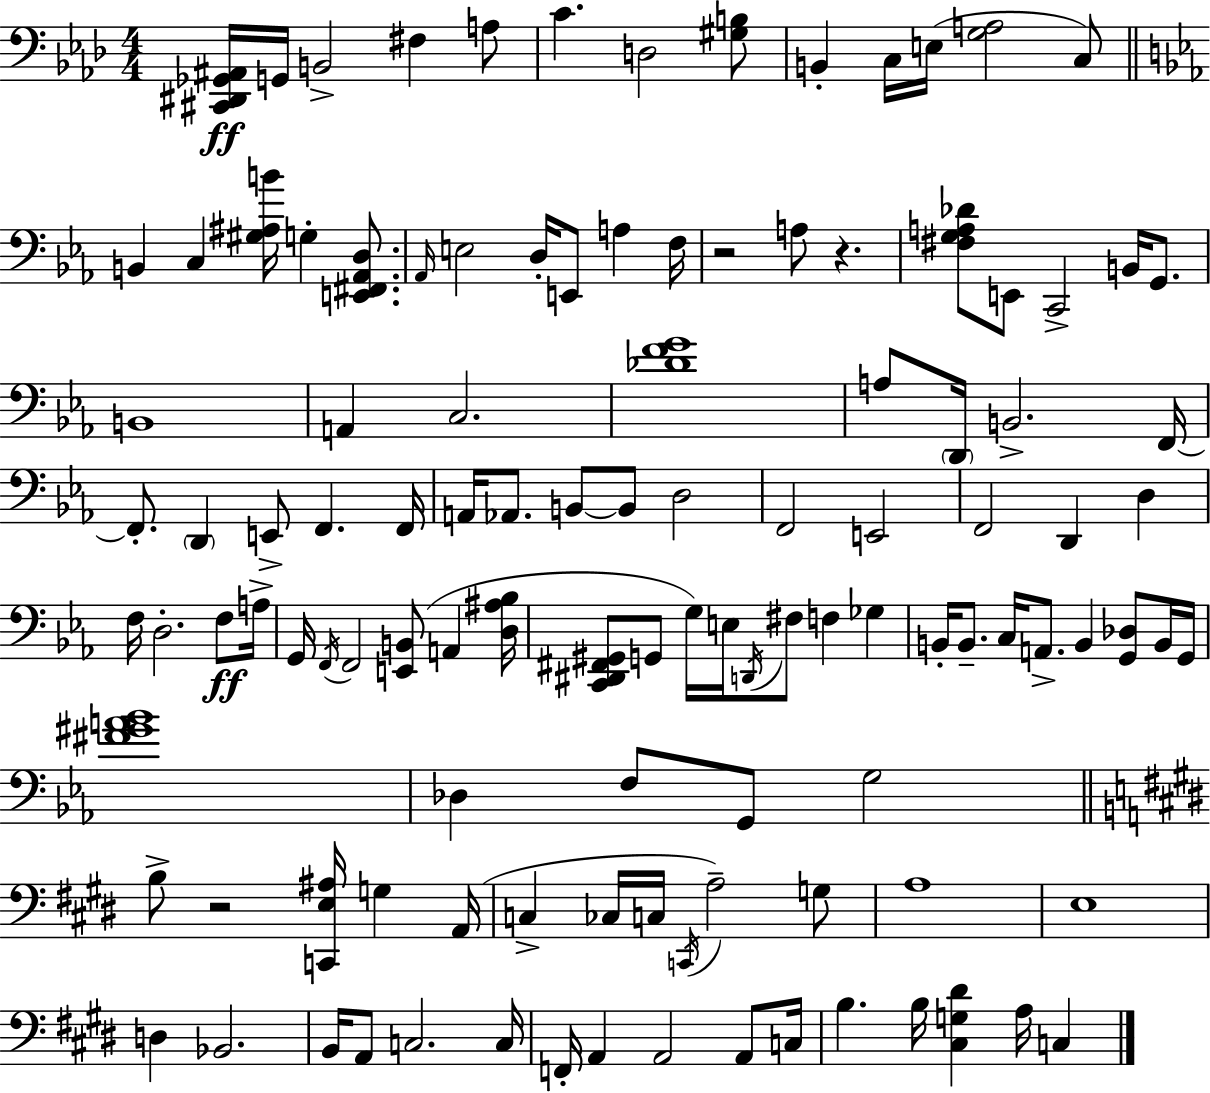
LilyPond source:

{
  \clef bass
  \numericTimeSignature
  \time 4/4
  \key aes \major
  <cis, dis, ges, ais,>16\ff g,16 b,2-> fis4 a8 | c'4. d2 <gis b>8 | b,4-. c16 e16( <g a>2 c8) | \bar "||" \break \key c \minor b,4 c4 <gis ais b'>16 g4-. <e, fis, aes, d>8. | \grace { aes,16 } e2 d16-. e,8 a4 f16 | r2 a8 r4. | <fis g a des'>8 e,8 c,2-> b,16 g,8. | \break b,1 | a,4 c2. | <des' f' g'>1 | a8 \parenthesize d,16 b,2.-> f,16~ | \break f,8.-. \parenthesize d,4 e,8-> f,4. f,16 | a,16 aes,8. b,8~ b,8 d2 | f,2 e,2 | f,2 d,4 d4 | \break f16 d2.-. f8\ff a16-> | g,16 \acciaccatura { f,16 } f,2 <e, b,>8( a,4 <d ais bes>16 | <c, dis, fis, gis,>8 g,8 g16) e16 \acciaccatura { d,16 } fis8 f4 ges4 | b,16-. b,8.-- c16 a,8.-> b,4 <g, des>8 b,16 g,16 | \break <fis' gis' a' bes'>1 | des4 f8 g,8 g2 | \bar "||" \break \key e \major b8-> r2 <c, e ais>16 g4 a,16( | c4-> ces16 c16 \acciaccatura { c,16 }) a2-- g8 | a1 | e1 | \break d4 bes,2. | b,16 a,8 c2. c16 | f,16-. a,4 a,2 a,8 c16 | b4. b16 <cis g dis'>4 a16 c4 | \break \bar "|."
}